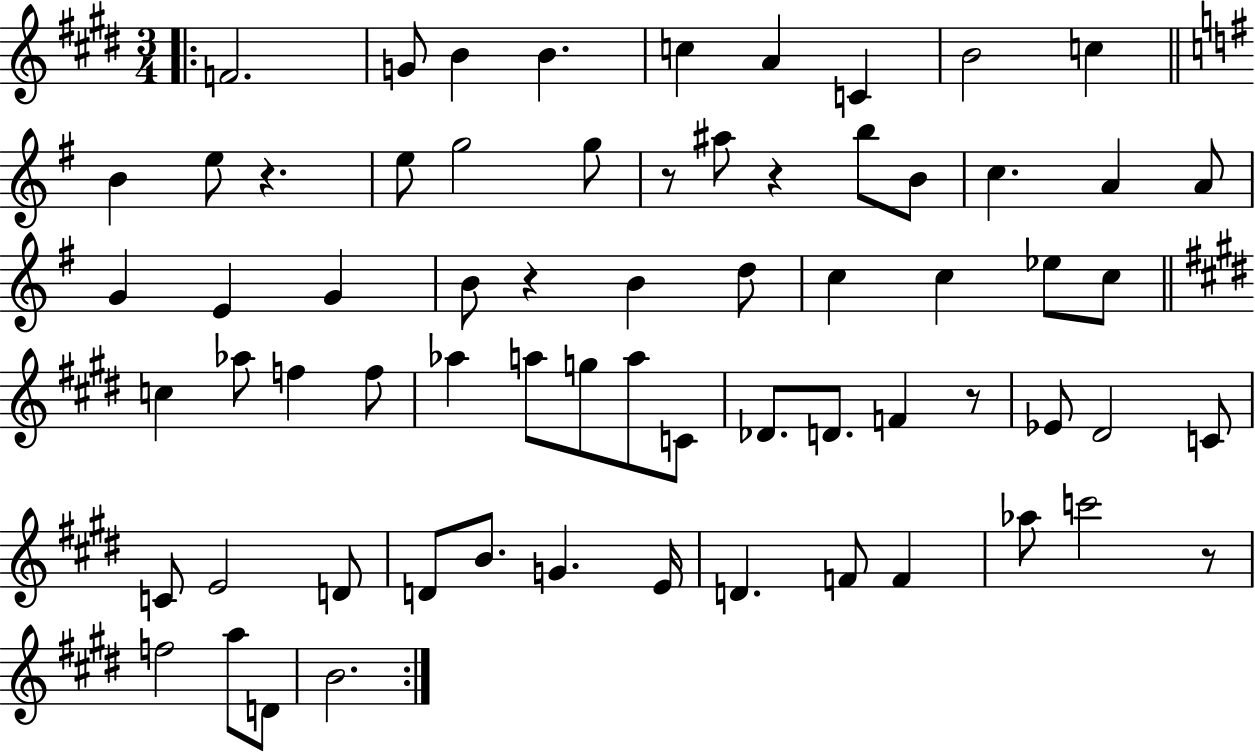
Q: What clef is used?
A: treble